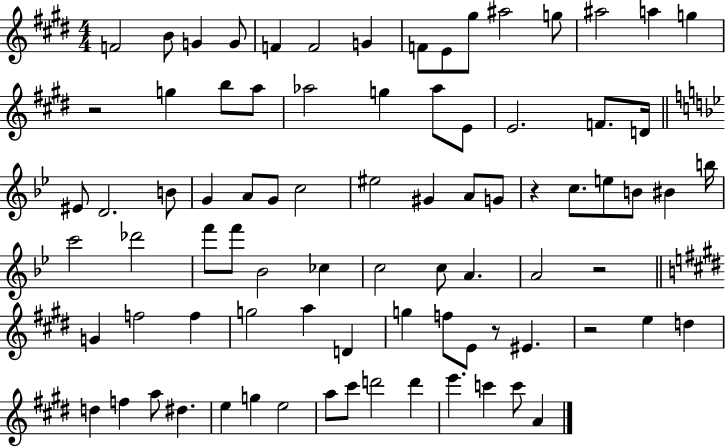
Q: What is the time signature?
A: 4/4